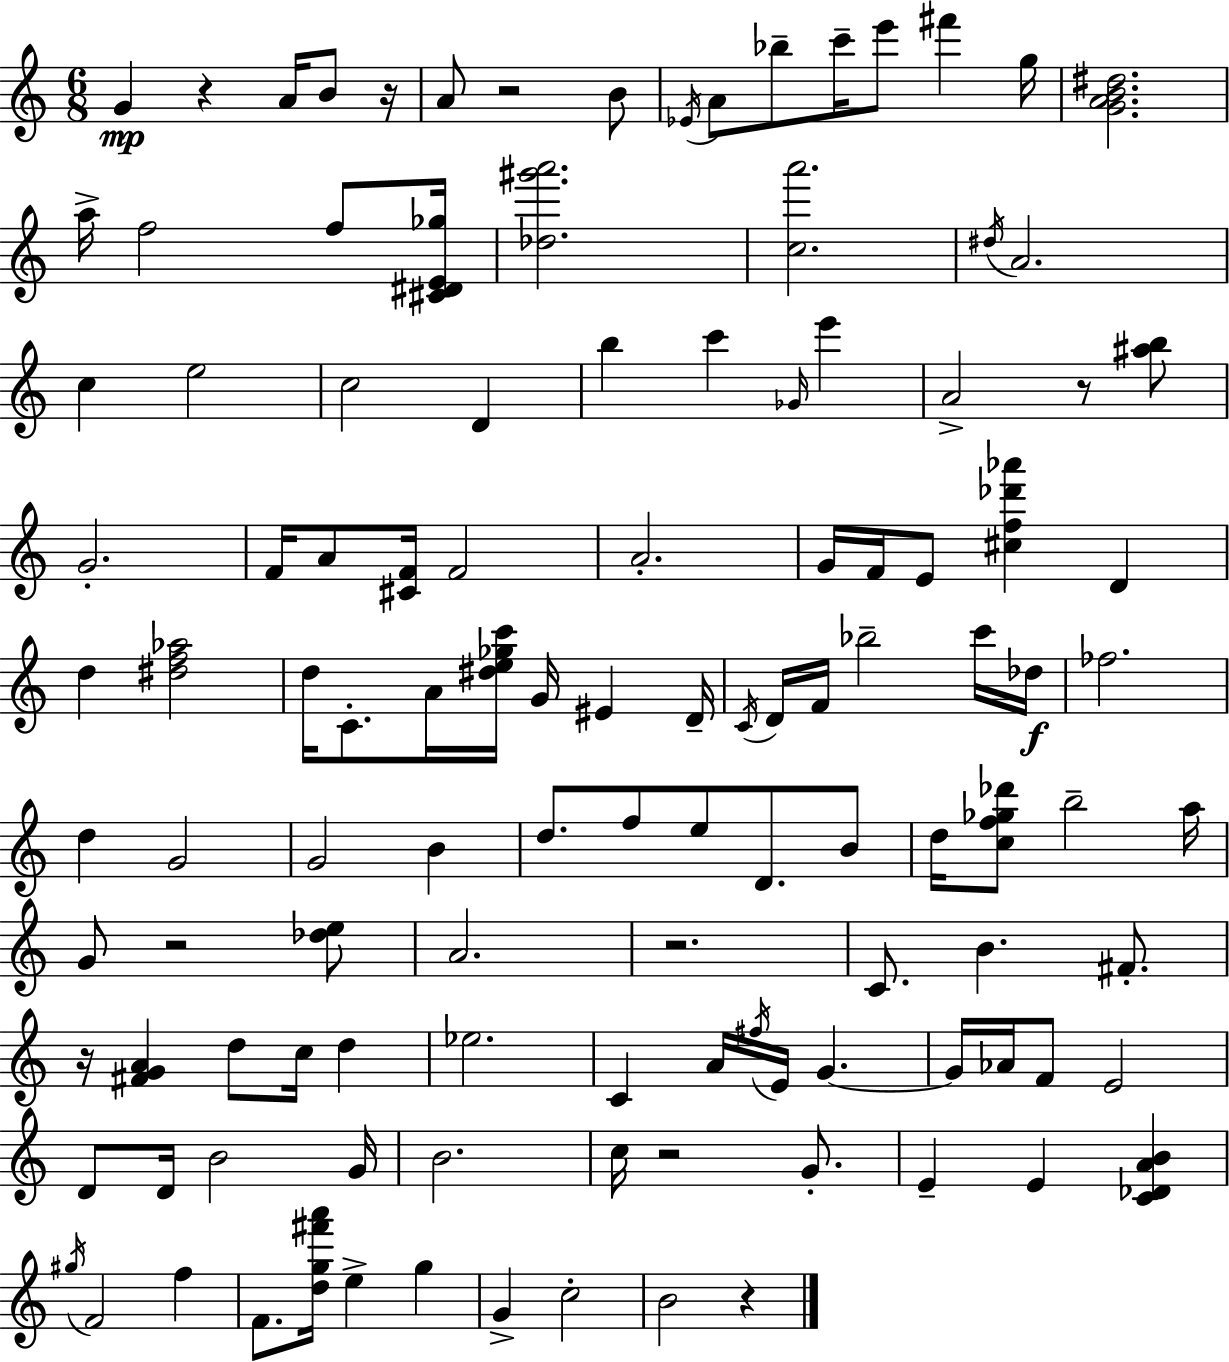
G4/q R/q A4/s B4/e R/s A4/e R/h B4/e {Eb4/s} A4/e Bb5/e C6/s E6/e F#6/q G5/s [G4,A4,B4,D#5]/h. A5/s F5/h F5/e [C#4,D#4,E4,Gb5]/s [Db5,G#6,A6]/h. [C5,A6]/h. {D#5/s} A4/h. C5/q E5/h C5/h D4/q B5/q C6/q {Gb4/s} E6/q A4/h R/e [A#5,B5]/e G4/h. F4/s A4/e [C#4,F4]/s F4/h A4/h. G4/s F4/s E4/e [C#5,F5,Db6,Ab6]/q D4/q D5/q [D#5,F5,Ab5]/h D5/s C4/e. A4/s [D#5,E5,Gb5,C6]/s G4/s E#4/q D4/s {C4/s} D4/s F4/s Bb5/h C6/s Db5/s Fb5/h. D5/q G4/h G4/h B4/q D5/e. F5/e E5/e D4/e. B4/e D5/s [C5,F5,Gb5,Db6]/e B5/h A5/s G4/e R/h [Db5,E5]/e A4/h. R/h. C4/e. B4/q. F#4/e. R/s [F#4,G4,A4]/q D5/e C5/s D5/q Eb5/h. C4/q A4/s {F#5/s} E4/s G4/q. G4/s Ab4/s F4/e E4/h D4/e D4/s B4/h G4/s B4/h. C5/s R/h G4/e. E4/q E4/q [C4,Db4,A4,B4]/q {G#5/s} F4/h F5/q F4/e. [D5,G5,F#6,A6]/s E5/q G5/q G4/q C5/h B4/h R/q